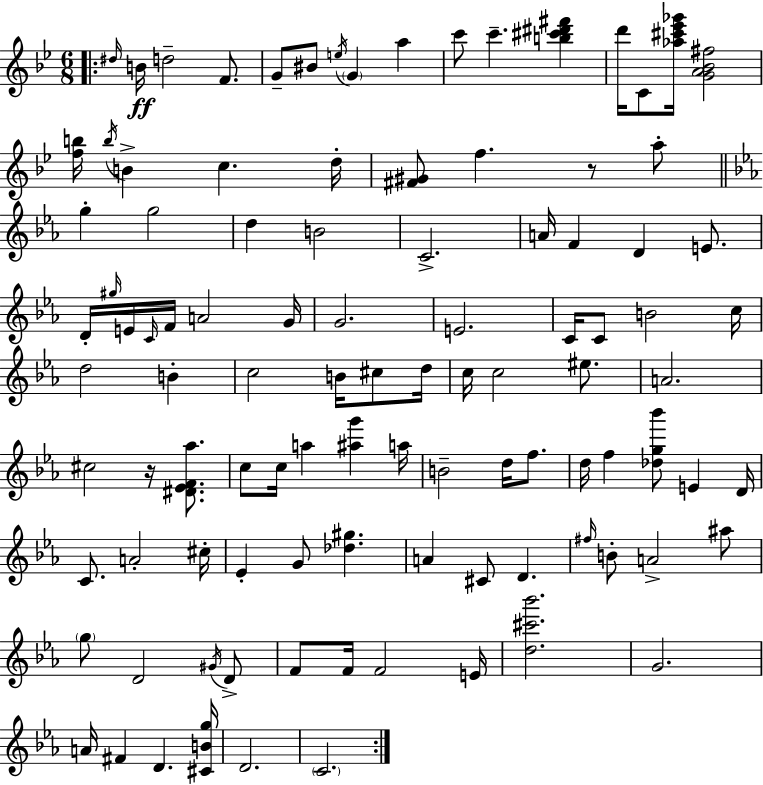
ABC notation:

X:1
T:
M:6/8
L:1/8
K:Gm
|: {^d/2} !ff!=B/2 !tenuto!=d4 F3/2 | !tenuto!G ^B {/=e/2} G2 a2 | c' !tenuto!c'3 [=b^c'^d'^f']2 | d'/2 C [_a^c'e'_g']/2 [=G=AB^f]4 |
[f=b]/2 {/=b/2} !accent!=B2 c3 .d/2 | [^F^G] =f3 z .a ||
K:Eb
.g2 g4 | d2 =B4 | !accent!C6 | =A/2 F2 D2 =E3/2 |
.D/2 {^g/2} =E/2 {C/2} F/2 =A4 =G/2 | G6 | =E6 | C/2 C =B4 c/2 |
d4 .=B2 | c4 =B/2 ^c d/2 | c/2 c4 ^e3/2 | =A6 |
^c4 z/2 [^DEFa]3/2 | c c/2 =a2 [^ag']2 =a/2 | !tenuto!=B4 d/2 f3/2 | d/2 f2 [_dgb'] =E2 =D/2 |
C3/2 .=A4 .^c/2 | .E2 G [_d^g]3 | =A2 ^C D3 | {^f/2} .=B !accent!=A4 ^a |
g D4 {/^G/2} !accent!D | F F/2 F4 =E/2 | [d^c'b']6 | G6 |
=A/2 ^F2 D3 [^C=Bg]/2 | D6 | C6 :|